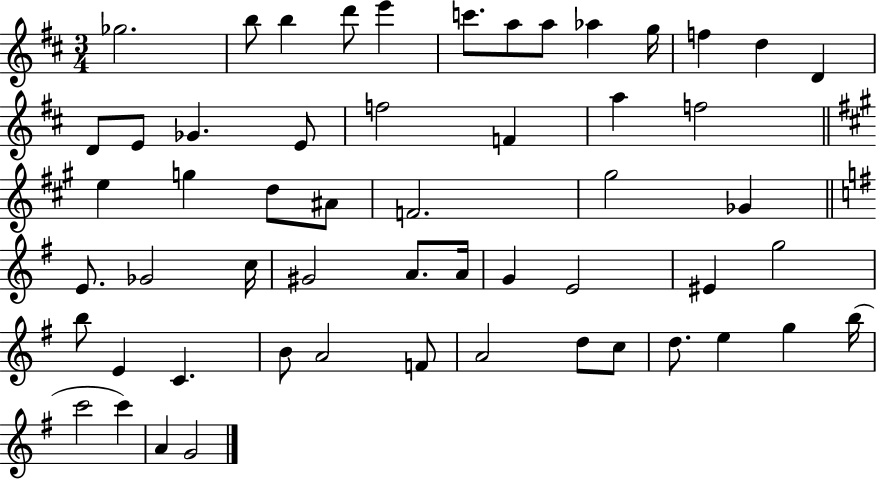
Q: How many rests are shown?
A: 0